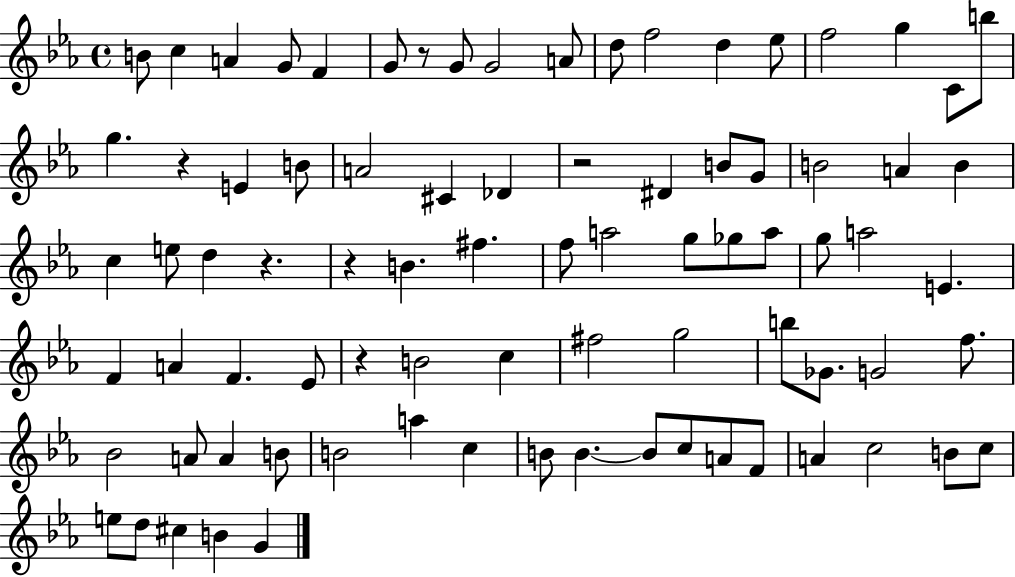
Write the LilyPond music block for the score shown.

{
  \clef treble
  \time 4/4
  \defaultTimeSignature
  \key ees \major
  b'8 c''4 a'4 g'8 f'4 | g'8 r8 g'8 g'2 a'8 | d''8 f''2 d''4 ees''8 | f''2 g''4 c'8 b''8 | \break g''4. r4 e'4 b'8 | a'2 cis'4 des'4 | r2 dis'4 b'8 g'8 | b'2 a'4 b'4 | \break c''4 e''8 d''4 r4. | r4 b'4. fis''4. | f''8 a''2 g''8 ges''8 a''8 | g''8 a''2 e'4. | \break f'4 a'4 f'4. ees'8 | r4 b'2 c''4 | fis''2 g''2 | b''8 ges'8. g'2 f''8. | \break bes'2 a'8 a'4 b'8 | b'2 a''4 c''4 | b'8 b'4.~ b'8 c''8 a'8 f'8 | a'4 c''2 b'8 c''8 | \break e''8 d''8 cis''4 b'4 g'4 | \bar "|."
}